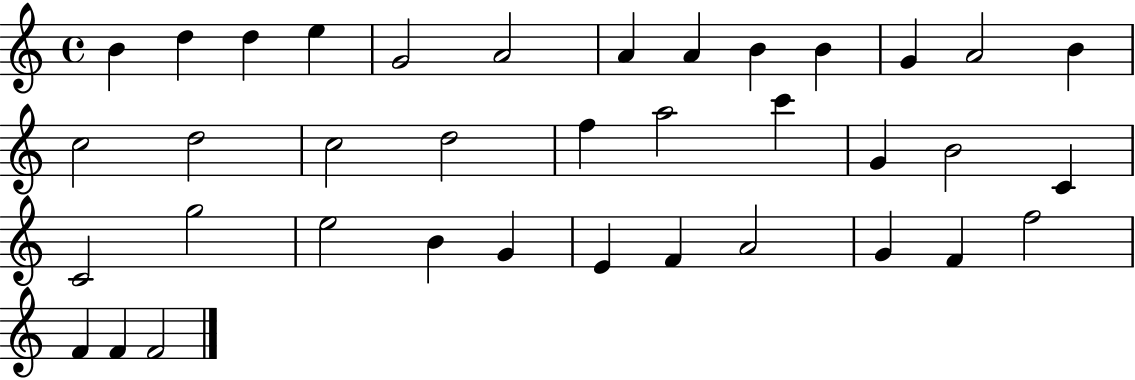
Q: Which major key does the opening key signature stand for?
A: C major